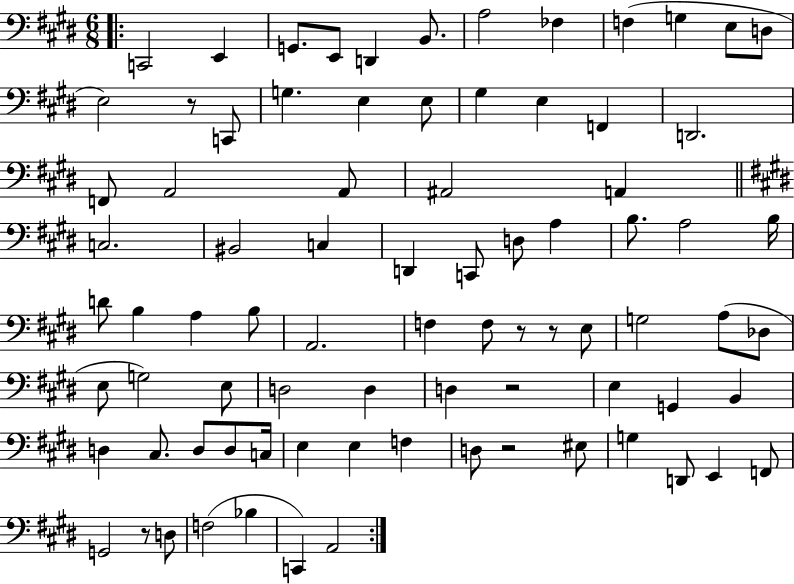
{
  \clef bass
  \numericTimeSignature
  \time 6/8
  \key e \major
  \repeat volta 2 { \bar ".|:" c,2 e,4 | g,8. e,8 d,4 b,8. | a2 fes4 | f4( g4 e8 d8 | \break e2) r8 c,8 | g4. e4 e8 | gis4 e4 f,4 | d,2. | \break f,8 a,2 a,8 | ais,2 a,4 | \bar "||" \break \key e \major c2. | bis,2 c4 | d,4 c,8 d8 a4 | b8. a2 b16 | \break d'8 b4 a4 b8 | a,2. | f4 f8 r8 r8 e8 | g2 a8( des8 | \break e8 g2) e8 | d2 d4 | d4 r2 | e4 g,4 b,4 | \break d4 cis8. d8 d8 c16 | e4 e4 f4 | d8 r2 eis8 | g4 d,8 e,4 f,8 | \break g,2 r8 d8 | f2( bes4 | c,4) a,2 | }
}